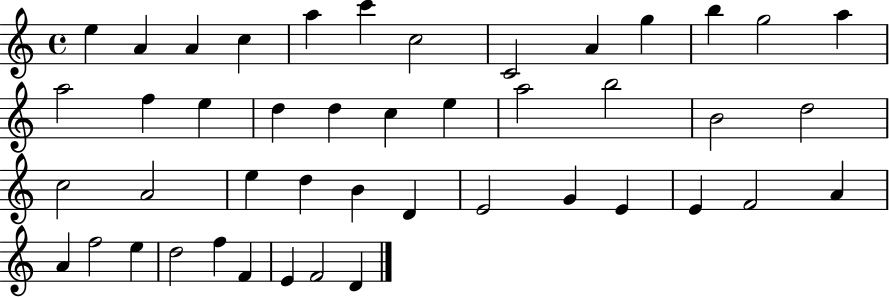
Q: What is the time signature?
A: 4/4